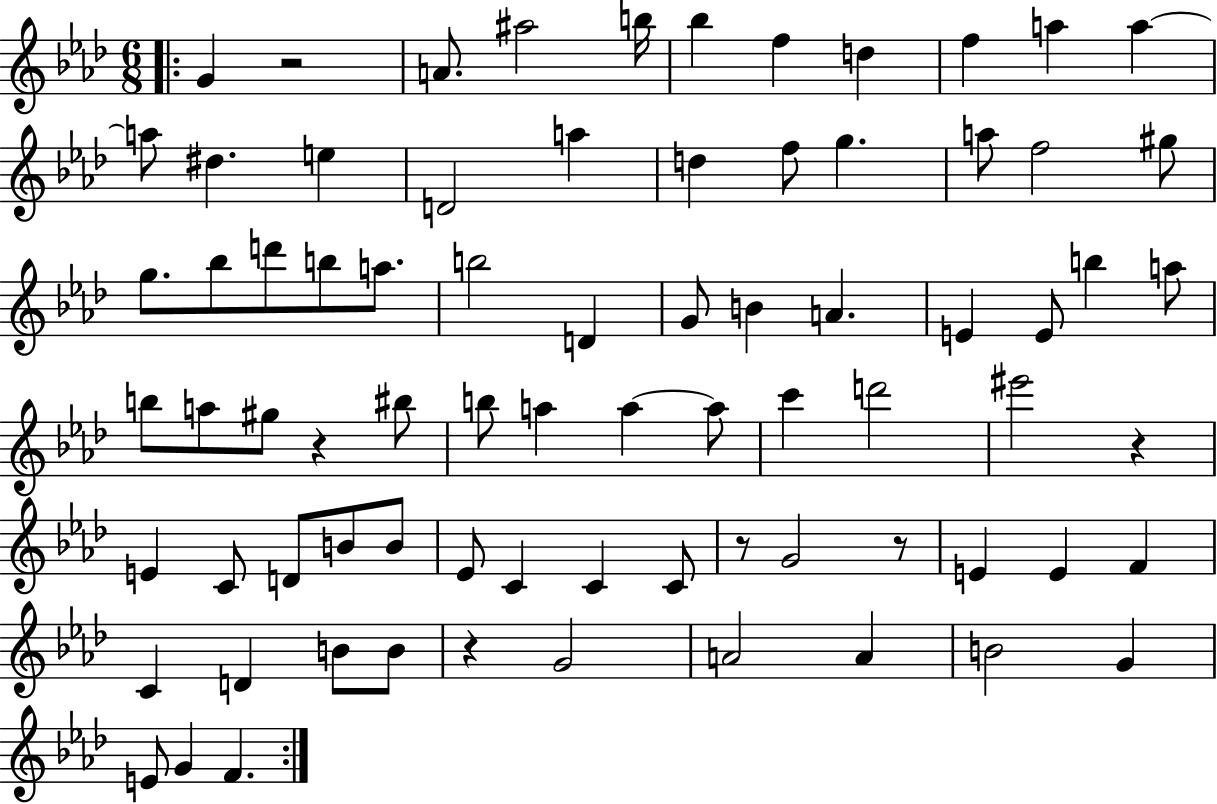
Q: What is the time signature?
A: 6/8